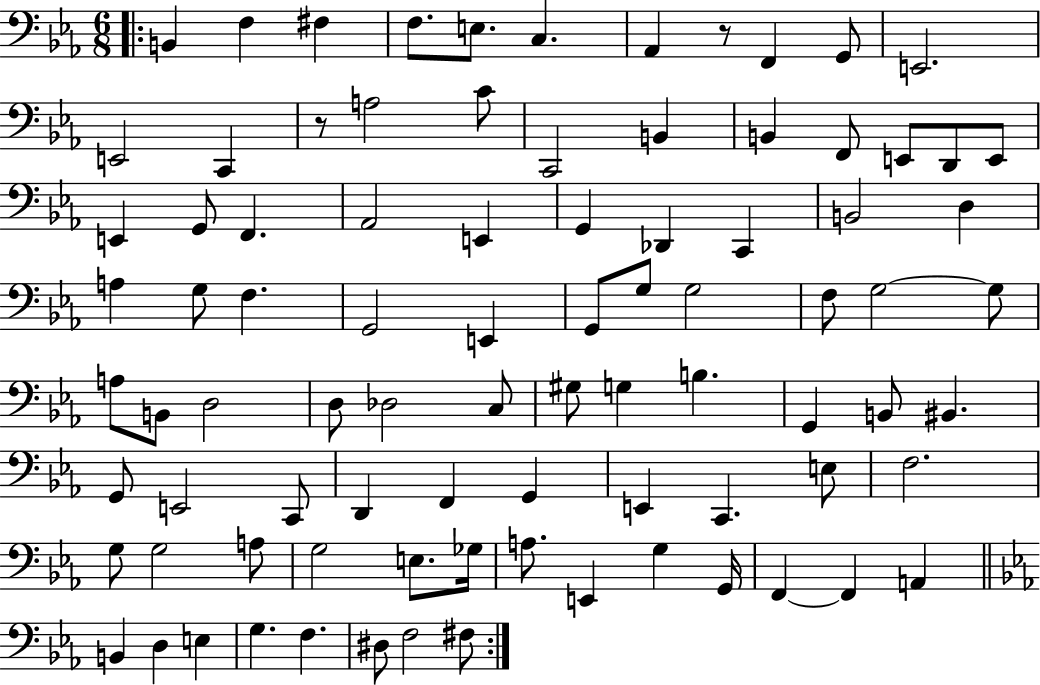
B2/q F3/q F#3/q F3/e. E3/e. C3/q. Ab2/q R/e F2/q G2/e E2/h. E2/h C2/q R/e A3/h C4/e C2/h B2/q B2/q F2/e E2/e D2/e E2/e E2/q G2/e F2/q. Ab2/h E2/q G2/q Db2/q C2/q B2/h D3/q A3/q G3/e F3/q. G2/h E2/q G2/e G3/e G3/h F3/e G3/h G3/e A3/e B2/e D3/h D3/e Db3/h C3/e G#3/e G3/q B3/q. G2/q B2/e B#2/q. G2/e E2/h C2/e D2/q F2/q G2/q E2/q C2/q. E3/e F3/h. G3/e G3/h A3/e G3/h E3/e. Gb3/s A3/e. E2/q G3/q G2/s F2/q F2/q A2/q B2/q D3/q E3/q G3/q. F3/q. D#3/e F3/h F#3/e